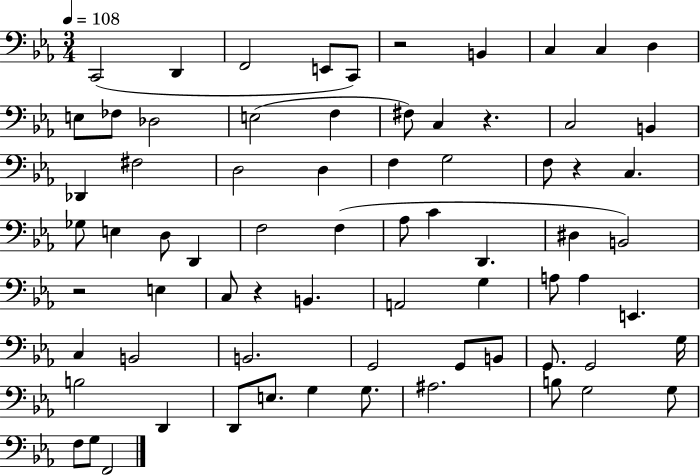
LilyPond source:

{
  \clef bass
  \numericTimeSignature
  \time 3/4
  \key ees \major
  \tempo 4 = 108
  c,2( d,4 | f,2 e,8 c,8) | r2 b,4 | c4 c4 d4 | \break e8 fes8 des2 | e2( f4 | fis8) c4 r4. | c2 b,4 | \break des,4 fis2 | d2 d4 | f4 g2 | f8 r4 c4. | \break ges8 e4 d8 d,4 | f2 f4( | aes8 c'4 d,4. | dis4 b,2) | \break r2 e4 | c8 r4 b,4. | a,2 g4 | a8 a4 e,4. | \break c4 b,2 | b,2. | g,2 g,8 b,8 | g,8. g,2 g16 | \break b2 d,4 | d,8 e8. g4 g8. | ais2. | b8 g2 g8 | \break f8 g8 f,2 | \bar "|."
}